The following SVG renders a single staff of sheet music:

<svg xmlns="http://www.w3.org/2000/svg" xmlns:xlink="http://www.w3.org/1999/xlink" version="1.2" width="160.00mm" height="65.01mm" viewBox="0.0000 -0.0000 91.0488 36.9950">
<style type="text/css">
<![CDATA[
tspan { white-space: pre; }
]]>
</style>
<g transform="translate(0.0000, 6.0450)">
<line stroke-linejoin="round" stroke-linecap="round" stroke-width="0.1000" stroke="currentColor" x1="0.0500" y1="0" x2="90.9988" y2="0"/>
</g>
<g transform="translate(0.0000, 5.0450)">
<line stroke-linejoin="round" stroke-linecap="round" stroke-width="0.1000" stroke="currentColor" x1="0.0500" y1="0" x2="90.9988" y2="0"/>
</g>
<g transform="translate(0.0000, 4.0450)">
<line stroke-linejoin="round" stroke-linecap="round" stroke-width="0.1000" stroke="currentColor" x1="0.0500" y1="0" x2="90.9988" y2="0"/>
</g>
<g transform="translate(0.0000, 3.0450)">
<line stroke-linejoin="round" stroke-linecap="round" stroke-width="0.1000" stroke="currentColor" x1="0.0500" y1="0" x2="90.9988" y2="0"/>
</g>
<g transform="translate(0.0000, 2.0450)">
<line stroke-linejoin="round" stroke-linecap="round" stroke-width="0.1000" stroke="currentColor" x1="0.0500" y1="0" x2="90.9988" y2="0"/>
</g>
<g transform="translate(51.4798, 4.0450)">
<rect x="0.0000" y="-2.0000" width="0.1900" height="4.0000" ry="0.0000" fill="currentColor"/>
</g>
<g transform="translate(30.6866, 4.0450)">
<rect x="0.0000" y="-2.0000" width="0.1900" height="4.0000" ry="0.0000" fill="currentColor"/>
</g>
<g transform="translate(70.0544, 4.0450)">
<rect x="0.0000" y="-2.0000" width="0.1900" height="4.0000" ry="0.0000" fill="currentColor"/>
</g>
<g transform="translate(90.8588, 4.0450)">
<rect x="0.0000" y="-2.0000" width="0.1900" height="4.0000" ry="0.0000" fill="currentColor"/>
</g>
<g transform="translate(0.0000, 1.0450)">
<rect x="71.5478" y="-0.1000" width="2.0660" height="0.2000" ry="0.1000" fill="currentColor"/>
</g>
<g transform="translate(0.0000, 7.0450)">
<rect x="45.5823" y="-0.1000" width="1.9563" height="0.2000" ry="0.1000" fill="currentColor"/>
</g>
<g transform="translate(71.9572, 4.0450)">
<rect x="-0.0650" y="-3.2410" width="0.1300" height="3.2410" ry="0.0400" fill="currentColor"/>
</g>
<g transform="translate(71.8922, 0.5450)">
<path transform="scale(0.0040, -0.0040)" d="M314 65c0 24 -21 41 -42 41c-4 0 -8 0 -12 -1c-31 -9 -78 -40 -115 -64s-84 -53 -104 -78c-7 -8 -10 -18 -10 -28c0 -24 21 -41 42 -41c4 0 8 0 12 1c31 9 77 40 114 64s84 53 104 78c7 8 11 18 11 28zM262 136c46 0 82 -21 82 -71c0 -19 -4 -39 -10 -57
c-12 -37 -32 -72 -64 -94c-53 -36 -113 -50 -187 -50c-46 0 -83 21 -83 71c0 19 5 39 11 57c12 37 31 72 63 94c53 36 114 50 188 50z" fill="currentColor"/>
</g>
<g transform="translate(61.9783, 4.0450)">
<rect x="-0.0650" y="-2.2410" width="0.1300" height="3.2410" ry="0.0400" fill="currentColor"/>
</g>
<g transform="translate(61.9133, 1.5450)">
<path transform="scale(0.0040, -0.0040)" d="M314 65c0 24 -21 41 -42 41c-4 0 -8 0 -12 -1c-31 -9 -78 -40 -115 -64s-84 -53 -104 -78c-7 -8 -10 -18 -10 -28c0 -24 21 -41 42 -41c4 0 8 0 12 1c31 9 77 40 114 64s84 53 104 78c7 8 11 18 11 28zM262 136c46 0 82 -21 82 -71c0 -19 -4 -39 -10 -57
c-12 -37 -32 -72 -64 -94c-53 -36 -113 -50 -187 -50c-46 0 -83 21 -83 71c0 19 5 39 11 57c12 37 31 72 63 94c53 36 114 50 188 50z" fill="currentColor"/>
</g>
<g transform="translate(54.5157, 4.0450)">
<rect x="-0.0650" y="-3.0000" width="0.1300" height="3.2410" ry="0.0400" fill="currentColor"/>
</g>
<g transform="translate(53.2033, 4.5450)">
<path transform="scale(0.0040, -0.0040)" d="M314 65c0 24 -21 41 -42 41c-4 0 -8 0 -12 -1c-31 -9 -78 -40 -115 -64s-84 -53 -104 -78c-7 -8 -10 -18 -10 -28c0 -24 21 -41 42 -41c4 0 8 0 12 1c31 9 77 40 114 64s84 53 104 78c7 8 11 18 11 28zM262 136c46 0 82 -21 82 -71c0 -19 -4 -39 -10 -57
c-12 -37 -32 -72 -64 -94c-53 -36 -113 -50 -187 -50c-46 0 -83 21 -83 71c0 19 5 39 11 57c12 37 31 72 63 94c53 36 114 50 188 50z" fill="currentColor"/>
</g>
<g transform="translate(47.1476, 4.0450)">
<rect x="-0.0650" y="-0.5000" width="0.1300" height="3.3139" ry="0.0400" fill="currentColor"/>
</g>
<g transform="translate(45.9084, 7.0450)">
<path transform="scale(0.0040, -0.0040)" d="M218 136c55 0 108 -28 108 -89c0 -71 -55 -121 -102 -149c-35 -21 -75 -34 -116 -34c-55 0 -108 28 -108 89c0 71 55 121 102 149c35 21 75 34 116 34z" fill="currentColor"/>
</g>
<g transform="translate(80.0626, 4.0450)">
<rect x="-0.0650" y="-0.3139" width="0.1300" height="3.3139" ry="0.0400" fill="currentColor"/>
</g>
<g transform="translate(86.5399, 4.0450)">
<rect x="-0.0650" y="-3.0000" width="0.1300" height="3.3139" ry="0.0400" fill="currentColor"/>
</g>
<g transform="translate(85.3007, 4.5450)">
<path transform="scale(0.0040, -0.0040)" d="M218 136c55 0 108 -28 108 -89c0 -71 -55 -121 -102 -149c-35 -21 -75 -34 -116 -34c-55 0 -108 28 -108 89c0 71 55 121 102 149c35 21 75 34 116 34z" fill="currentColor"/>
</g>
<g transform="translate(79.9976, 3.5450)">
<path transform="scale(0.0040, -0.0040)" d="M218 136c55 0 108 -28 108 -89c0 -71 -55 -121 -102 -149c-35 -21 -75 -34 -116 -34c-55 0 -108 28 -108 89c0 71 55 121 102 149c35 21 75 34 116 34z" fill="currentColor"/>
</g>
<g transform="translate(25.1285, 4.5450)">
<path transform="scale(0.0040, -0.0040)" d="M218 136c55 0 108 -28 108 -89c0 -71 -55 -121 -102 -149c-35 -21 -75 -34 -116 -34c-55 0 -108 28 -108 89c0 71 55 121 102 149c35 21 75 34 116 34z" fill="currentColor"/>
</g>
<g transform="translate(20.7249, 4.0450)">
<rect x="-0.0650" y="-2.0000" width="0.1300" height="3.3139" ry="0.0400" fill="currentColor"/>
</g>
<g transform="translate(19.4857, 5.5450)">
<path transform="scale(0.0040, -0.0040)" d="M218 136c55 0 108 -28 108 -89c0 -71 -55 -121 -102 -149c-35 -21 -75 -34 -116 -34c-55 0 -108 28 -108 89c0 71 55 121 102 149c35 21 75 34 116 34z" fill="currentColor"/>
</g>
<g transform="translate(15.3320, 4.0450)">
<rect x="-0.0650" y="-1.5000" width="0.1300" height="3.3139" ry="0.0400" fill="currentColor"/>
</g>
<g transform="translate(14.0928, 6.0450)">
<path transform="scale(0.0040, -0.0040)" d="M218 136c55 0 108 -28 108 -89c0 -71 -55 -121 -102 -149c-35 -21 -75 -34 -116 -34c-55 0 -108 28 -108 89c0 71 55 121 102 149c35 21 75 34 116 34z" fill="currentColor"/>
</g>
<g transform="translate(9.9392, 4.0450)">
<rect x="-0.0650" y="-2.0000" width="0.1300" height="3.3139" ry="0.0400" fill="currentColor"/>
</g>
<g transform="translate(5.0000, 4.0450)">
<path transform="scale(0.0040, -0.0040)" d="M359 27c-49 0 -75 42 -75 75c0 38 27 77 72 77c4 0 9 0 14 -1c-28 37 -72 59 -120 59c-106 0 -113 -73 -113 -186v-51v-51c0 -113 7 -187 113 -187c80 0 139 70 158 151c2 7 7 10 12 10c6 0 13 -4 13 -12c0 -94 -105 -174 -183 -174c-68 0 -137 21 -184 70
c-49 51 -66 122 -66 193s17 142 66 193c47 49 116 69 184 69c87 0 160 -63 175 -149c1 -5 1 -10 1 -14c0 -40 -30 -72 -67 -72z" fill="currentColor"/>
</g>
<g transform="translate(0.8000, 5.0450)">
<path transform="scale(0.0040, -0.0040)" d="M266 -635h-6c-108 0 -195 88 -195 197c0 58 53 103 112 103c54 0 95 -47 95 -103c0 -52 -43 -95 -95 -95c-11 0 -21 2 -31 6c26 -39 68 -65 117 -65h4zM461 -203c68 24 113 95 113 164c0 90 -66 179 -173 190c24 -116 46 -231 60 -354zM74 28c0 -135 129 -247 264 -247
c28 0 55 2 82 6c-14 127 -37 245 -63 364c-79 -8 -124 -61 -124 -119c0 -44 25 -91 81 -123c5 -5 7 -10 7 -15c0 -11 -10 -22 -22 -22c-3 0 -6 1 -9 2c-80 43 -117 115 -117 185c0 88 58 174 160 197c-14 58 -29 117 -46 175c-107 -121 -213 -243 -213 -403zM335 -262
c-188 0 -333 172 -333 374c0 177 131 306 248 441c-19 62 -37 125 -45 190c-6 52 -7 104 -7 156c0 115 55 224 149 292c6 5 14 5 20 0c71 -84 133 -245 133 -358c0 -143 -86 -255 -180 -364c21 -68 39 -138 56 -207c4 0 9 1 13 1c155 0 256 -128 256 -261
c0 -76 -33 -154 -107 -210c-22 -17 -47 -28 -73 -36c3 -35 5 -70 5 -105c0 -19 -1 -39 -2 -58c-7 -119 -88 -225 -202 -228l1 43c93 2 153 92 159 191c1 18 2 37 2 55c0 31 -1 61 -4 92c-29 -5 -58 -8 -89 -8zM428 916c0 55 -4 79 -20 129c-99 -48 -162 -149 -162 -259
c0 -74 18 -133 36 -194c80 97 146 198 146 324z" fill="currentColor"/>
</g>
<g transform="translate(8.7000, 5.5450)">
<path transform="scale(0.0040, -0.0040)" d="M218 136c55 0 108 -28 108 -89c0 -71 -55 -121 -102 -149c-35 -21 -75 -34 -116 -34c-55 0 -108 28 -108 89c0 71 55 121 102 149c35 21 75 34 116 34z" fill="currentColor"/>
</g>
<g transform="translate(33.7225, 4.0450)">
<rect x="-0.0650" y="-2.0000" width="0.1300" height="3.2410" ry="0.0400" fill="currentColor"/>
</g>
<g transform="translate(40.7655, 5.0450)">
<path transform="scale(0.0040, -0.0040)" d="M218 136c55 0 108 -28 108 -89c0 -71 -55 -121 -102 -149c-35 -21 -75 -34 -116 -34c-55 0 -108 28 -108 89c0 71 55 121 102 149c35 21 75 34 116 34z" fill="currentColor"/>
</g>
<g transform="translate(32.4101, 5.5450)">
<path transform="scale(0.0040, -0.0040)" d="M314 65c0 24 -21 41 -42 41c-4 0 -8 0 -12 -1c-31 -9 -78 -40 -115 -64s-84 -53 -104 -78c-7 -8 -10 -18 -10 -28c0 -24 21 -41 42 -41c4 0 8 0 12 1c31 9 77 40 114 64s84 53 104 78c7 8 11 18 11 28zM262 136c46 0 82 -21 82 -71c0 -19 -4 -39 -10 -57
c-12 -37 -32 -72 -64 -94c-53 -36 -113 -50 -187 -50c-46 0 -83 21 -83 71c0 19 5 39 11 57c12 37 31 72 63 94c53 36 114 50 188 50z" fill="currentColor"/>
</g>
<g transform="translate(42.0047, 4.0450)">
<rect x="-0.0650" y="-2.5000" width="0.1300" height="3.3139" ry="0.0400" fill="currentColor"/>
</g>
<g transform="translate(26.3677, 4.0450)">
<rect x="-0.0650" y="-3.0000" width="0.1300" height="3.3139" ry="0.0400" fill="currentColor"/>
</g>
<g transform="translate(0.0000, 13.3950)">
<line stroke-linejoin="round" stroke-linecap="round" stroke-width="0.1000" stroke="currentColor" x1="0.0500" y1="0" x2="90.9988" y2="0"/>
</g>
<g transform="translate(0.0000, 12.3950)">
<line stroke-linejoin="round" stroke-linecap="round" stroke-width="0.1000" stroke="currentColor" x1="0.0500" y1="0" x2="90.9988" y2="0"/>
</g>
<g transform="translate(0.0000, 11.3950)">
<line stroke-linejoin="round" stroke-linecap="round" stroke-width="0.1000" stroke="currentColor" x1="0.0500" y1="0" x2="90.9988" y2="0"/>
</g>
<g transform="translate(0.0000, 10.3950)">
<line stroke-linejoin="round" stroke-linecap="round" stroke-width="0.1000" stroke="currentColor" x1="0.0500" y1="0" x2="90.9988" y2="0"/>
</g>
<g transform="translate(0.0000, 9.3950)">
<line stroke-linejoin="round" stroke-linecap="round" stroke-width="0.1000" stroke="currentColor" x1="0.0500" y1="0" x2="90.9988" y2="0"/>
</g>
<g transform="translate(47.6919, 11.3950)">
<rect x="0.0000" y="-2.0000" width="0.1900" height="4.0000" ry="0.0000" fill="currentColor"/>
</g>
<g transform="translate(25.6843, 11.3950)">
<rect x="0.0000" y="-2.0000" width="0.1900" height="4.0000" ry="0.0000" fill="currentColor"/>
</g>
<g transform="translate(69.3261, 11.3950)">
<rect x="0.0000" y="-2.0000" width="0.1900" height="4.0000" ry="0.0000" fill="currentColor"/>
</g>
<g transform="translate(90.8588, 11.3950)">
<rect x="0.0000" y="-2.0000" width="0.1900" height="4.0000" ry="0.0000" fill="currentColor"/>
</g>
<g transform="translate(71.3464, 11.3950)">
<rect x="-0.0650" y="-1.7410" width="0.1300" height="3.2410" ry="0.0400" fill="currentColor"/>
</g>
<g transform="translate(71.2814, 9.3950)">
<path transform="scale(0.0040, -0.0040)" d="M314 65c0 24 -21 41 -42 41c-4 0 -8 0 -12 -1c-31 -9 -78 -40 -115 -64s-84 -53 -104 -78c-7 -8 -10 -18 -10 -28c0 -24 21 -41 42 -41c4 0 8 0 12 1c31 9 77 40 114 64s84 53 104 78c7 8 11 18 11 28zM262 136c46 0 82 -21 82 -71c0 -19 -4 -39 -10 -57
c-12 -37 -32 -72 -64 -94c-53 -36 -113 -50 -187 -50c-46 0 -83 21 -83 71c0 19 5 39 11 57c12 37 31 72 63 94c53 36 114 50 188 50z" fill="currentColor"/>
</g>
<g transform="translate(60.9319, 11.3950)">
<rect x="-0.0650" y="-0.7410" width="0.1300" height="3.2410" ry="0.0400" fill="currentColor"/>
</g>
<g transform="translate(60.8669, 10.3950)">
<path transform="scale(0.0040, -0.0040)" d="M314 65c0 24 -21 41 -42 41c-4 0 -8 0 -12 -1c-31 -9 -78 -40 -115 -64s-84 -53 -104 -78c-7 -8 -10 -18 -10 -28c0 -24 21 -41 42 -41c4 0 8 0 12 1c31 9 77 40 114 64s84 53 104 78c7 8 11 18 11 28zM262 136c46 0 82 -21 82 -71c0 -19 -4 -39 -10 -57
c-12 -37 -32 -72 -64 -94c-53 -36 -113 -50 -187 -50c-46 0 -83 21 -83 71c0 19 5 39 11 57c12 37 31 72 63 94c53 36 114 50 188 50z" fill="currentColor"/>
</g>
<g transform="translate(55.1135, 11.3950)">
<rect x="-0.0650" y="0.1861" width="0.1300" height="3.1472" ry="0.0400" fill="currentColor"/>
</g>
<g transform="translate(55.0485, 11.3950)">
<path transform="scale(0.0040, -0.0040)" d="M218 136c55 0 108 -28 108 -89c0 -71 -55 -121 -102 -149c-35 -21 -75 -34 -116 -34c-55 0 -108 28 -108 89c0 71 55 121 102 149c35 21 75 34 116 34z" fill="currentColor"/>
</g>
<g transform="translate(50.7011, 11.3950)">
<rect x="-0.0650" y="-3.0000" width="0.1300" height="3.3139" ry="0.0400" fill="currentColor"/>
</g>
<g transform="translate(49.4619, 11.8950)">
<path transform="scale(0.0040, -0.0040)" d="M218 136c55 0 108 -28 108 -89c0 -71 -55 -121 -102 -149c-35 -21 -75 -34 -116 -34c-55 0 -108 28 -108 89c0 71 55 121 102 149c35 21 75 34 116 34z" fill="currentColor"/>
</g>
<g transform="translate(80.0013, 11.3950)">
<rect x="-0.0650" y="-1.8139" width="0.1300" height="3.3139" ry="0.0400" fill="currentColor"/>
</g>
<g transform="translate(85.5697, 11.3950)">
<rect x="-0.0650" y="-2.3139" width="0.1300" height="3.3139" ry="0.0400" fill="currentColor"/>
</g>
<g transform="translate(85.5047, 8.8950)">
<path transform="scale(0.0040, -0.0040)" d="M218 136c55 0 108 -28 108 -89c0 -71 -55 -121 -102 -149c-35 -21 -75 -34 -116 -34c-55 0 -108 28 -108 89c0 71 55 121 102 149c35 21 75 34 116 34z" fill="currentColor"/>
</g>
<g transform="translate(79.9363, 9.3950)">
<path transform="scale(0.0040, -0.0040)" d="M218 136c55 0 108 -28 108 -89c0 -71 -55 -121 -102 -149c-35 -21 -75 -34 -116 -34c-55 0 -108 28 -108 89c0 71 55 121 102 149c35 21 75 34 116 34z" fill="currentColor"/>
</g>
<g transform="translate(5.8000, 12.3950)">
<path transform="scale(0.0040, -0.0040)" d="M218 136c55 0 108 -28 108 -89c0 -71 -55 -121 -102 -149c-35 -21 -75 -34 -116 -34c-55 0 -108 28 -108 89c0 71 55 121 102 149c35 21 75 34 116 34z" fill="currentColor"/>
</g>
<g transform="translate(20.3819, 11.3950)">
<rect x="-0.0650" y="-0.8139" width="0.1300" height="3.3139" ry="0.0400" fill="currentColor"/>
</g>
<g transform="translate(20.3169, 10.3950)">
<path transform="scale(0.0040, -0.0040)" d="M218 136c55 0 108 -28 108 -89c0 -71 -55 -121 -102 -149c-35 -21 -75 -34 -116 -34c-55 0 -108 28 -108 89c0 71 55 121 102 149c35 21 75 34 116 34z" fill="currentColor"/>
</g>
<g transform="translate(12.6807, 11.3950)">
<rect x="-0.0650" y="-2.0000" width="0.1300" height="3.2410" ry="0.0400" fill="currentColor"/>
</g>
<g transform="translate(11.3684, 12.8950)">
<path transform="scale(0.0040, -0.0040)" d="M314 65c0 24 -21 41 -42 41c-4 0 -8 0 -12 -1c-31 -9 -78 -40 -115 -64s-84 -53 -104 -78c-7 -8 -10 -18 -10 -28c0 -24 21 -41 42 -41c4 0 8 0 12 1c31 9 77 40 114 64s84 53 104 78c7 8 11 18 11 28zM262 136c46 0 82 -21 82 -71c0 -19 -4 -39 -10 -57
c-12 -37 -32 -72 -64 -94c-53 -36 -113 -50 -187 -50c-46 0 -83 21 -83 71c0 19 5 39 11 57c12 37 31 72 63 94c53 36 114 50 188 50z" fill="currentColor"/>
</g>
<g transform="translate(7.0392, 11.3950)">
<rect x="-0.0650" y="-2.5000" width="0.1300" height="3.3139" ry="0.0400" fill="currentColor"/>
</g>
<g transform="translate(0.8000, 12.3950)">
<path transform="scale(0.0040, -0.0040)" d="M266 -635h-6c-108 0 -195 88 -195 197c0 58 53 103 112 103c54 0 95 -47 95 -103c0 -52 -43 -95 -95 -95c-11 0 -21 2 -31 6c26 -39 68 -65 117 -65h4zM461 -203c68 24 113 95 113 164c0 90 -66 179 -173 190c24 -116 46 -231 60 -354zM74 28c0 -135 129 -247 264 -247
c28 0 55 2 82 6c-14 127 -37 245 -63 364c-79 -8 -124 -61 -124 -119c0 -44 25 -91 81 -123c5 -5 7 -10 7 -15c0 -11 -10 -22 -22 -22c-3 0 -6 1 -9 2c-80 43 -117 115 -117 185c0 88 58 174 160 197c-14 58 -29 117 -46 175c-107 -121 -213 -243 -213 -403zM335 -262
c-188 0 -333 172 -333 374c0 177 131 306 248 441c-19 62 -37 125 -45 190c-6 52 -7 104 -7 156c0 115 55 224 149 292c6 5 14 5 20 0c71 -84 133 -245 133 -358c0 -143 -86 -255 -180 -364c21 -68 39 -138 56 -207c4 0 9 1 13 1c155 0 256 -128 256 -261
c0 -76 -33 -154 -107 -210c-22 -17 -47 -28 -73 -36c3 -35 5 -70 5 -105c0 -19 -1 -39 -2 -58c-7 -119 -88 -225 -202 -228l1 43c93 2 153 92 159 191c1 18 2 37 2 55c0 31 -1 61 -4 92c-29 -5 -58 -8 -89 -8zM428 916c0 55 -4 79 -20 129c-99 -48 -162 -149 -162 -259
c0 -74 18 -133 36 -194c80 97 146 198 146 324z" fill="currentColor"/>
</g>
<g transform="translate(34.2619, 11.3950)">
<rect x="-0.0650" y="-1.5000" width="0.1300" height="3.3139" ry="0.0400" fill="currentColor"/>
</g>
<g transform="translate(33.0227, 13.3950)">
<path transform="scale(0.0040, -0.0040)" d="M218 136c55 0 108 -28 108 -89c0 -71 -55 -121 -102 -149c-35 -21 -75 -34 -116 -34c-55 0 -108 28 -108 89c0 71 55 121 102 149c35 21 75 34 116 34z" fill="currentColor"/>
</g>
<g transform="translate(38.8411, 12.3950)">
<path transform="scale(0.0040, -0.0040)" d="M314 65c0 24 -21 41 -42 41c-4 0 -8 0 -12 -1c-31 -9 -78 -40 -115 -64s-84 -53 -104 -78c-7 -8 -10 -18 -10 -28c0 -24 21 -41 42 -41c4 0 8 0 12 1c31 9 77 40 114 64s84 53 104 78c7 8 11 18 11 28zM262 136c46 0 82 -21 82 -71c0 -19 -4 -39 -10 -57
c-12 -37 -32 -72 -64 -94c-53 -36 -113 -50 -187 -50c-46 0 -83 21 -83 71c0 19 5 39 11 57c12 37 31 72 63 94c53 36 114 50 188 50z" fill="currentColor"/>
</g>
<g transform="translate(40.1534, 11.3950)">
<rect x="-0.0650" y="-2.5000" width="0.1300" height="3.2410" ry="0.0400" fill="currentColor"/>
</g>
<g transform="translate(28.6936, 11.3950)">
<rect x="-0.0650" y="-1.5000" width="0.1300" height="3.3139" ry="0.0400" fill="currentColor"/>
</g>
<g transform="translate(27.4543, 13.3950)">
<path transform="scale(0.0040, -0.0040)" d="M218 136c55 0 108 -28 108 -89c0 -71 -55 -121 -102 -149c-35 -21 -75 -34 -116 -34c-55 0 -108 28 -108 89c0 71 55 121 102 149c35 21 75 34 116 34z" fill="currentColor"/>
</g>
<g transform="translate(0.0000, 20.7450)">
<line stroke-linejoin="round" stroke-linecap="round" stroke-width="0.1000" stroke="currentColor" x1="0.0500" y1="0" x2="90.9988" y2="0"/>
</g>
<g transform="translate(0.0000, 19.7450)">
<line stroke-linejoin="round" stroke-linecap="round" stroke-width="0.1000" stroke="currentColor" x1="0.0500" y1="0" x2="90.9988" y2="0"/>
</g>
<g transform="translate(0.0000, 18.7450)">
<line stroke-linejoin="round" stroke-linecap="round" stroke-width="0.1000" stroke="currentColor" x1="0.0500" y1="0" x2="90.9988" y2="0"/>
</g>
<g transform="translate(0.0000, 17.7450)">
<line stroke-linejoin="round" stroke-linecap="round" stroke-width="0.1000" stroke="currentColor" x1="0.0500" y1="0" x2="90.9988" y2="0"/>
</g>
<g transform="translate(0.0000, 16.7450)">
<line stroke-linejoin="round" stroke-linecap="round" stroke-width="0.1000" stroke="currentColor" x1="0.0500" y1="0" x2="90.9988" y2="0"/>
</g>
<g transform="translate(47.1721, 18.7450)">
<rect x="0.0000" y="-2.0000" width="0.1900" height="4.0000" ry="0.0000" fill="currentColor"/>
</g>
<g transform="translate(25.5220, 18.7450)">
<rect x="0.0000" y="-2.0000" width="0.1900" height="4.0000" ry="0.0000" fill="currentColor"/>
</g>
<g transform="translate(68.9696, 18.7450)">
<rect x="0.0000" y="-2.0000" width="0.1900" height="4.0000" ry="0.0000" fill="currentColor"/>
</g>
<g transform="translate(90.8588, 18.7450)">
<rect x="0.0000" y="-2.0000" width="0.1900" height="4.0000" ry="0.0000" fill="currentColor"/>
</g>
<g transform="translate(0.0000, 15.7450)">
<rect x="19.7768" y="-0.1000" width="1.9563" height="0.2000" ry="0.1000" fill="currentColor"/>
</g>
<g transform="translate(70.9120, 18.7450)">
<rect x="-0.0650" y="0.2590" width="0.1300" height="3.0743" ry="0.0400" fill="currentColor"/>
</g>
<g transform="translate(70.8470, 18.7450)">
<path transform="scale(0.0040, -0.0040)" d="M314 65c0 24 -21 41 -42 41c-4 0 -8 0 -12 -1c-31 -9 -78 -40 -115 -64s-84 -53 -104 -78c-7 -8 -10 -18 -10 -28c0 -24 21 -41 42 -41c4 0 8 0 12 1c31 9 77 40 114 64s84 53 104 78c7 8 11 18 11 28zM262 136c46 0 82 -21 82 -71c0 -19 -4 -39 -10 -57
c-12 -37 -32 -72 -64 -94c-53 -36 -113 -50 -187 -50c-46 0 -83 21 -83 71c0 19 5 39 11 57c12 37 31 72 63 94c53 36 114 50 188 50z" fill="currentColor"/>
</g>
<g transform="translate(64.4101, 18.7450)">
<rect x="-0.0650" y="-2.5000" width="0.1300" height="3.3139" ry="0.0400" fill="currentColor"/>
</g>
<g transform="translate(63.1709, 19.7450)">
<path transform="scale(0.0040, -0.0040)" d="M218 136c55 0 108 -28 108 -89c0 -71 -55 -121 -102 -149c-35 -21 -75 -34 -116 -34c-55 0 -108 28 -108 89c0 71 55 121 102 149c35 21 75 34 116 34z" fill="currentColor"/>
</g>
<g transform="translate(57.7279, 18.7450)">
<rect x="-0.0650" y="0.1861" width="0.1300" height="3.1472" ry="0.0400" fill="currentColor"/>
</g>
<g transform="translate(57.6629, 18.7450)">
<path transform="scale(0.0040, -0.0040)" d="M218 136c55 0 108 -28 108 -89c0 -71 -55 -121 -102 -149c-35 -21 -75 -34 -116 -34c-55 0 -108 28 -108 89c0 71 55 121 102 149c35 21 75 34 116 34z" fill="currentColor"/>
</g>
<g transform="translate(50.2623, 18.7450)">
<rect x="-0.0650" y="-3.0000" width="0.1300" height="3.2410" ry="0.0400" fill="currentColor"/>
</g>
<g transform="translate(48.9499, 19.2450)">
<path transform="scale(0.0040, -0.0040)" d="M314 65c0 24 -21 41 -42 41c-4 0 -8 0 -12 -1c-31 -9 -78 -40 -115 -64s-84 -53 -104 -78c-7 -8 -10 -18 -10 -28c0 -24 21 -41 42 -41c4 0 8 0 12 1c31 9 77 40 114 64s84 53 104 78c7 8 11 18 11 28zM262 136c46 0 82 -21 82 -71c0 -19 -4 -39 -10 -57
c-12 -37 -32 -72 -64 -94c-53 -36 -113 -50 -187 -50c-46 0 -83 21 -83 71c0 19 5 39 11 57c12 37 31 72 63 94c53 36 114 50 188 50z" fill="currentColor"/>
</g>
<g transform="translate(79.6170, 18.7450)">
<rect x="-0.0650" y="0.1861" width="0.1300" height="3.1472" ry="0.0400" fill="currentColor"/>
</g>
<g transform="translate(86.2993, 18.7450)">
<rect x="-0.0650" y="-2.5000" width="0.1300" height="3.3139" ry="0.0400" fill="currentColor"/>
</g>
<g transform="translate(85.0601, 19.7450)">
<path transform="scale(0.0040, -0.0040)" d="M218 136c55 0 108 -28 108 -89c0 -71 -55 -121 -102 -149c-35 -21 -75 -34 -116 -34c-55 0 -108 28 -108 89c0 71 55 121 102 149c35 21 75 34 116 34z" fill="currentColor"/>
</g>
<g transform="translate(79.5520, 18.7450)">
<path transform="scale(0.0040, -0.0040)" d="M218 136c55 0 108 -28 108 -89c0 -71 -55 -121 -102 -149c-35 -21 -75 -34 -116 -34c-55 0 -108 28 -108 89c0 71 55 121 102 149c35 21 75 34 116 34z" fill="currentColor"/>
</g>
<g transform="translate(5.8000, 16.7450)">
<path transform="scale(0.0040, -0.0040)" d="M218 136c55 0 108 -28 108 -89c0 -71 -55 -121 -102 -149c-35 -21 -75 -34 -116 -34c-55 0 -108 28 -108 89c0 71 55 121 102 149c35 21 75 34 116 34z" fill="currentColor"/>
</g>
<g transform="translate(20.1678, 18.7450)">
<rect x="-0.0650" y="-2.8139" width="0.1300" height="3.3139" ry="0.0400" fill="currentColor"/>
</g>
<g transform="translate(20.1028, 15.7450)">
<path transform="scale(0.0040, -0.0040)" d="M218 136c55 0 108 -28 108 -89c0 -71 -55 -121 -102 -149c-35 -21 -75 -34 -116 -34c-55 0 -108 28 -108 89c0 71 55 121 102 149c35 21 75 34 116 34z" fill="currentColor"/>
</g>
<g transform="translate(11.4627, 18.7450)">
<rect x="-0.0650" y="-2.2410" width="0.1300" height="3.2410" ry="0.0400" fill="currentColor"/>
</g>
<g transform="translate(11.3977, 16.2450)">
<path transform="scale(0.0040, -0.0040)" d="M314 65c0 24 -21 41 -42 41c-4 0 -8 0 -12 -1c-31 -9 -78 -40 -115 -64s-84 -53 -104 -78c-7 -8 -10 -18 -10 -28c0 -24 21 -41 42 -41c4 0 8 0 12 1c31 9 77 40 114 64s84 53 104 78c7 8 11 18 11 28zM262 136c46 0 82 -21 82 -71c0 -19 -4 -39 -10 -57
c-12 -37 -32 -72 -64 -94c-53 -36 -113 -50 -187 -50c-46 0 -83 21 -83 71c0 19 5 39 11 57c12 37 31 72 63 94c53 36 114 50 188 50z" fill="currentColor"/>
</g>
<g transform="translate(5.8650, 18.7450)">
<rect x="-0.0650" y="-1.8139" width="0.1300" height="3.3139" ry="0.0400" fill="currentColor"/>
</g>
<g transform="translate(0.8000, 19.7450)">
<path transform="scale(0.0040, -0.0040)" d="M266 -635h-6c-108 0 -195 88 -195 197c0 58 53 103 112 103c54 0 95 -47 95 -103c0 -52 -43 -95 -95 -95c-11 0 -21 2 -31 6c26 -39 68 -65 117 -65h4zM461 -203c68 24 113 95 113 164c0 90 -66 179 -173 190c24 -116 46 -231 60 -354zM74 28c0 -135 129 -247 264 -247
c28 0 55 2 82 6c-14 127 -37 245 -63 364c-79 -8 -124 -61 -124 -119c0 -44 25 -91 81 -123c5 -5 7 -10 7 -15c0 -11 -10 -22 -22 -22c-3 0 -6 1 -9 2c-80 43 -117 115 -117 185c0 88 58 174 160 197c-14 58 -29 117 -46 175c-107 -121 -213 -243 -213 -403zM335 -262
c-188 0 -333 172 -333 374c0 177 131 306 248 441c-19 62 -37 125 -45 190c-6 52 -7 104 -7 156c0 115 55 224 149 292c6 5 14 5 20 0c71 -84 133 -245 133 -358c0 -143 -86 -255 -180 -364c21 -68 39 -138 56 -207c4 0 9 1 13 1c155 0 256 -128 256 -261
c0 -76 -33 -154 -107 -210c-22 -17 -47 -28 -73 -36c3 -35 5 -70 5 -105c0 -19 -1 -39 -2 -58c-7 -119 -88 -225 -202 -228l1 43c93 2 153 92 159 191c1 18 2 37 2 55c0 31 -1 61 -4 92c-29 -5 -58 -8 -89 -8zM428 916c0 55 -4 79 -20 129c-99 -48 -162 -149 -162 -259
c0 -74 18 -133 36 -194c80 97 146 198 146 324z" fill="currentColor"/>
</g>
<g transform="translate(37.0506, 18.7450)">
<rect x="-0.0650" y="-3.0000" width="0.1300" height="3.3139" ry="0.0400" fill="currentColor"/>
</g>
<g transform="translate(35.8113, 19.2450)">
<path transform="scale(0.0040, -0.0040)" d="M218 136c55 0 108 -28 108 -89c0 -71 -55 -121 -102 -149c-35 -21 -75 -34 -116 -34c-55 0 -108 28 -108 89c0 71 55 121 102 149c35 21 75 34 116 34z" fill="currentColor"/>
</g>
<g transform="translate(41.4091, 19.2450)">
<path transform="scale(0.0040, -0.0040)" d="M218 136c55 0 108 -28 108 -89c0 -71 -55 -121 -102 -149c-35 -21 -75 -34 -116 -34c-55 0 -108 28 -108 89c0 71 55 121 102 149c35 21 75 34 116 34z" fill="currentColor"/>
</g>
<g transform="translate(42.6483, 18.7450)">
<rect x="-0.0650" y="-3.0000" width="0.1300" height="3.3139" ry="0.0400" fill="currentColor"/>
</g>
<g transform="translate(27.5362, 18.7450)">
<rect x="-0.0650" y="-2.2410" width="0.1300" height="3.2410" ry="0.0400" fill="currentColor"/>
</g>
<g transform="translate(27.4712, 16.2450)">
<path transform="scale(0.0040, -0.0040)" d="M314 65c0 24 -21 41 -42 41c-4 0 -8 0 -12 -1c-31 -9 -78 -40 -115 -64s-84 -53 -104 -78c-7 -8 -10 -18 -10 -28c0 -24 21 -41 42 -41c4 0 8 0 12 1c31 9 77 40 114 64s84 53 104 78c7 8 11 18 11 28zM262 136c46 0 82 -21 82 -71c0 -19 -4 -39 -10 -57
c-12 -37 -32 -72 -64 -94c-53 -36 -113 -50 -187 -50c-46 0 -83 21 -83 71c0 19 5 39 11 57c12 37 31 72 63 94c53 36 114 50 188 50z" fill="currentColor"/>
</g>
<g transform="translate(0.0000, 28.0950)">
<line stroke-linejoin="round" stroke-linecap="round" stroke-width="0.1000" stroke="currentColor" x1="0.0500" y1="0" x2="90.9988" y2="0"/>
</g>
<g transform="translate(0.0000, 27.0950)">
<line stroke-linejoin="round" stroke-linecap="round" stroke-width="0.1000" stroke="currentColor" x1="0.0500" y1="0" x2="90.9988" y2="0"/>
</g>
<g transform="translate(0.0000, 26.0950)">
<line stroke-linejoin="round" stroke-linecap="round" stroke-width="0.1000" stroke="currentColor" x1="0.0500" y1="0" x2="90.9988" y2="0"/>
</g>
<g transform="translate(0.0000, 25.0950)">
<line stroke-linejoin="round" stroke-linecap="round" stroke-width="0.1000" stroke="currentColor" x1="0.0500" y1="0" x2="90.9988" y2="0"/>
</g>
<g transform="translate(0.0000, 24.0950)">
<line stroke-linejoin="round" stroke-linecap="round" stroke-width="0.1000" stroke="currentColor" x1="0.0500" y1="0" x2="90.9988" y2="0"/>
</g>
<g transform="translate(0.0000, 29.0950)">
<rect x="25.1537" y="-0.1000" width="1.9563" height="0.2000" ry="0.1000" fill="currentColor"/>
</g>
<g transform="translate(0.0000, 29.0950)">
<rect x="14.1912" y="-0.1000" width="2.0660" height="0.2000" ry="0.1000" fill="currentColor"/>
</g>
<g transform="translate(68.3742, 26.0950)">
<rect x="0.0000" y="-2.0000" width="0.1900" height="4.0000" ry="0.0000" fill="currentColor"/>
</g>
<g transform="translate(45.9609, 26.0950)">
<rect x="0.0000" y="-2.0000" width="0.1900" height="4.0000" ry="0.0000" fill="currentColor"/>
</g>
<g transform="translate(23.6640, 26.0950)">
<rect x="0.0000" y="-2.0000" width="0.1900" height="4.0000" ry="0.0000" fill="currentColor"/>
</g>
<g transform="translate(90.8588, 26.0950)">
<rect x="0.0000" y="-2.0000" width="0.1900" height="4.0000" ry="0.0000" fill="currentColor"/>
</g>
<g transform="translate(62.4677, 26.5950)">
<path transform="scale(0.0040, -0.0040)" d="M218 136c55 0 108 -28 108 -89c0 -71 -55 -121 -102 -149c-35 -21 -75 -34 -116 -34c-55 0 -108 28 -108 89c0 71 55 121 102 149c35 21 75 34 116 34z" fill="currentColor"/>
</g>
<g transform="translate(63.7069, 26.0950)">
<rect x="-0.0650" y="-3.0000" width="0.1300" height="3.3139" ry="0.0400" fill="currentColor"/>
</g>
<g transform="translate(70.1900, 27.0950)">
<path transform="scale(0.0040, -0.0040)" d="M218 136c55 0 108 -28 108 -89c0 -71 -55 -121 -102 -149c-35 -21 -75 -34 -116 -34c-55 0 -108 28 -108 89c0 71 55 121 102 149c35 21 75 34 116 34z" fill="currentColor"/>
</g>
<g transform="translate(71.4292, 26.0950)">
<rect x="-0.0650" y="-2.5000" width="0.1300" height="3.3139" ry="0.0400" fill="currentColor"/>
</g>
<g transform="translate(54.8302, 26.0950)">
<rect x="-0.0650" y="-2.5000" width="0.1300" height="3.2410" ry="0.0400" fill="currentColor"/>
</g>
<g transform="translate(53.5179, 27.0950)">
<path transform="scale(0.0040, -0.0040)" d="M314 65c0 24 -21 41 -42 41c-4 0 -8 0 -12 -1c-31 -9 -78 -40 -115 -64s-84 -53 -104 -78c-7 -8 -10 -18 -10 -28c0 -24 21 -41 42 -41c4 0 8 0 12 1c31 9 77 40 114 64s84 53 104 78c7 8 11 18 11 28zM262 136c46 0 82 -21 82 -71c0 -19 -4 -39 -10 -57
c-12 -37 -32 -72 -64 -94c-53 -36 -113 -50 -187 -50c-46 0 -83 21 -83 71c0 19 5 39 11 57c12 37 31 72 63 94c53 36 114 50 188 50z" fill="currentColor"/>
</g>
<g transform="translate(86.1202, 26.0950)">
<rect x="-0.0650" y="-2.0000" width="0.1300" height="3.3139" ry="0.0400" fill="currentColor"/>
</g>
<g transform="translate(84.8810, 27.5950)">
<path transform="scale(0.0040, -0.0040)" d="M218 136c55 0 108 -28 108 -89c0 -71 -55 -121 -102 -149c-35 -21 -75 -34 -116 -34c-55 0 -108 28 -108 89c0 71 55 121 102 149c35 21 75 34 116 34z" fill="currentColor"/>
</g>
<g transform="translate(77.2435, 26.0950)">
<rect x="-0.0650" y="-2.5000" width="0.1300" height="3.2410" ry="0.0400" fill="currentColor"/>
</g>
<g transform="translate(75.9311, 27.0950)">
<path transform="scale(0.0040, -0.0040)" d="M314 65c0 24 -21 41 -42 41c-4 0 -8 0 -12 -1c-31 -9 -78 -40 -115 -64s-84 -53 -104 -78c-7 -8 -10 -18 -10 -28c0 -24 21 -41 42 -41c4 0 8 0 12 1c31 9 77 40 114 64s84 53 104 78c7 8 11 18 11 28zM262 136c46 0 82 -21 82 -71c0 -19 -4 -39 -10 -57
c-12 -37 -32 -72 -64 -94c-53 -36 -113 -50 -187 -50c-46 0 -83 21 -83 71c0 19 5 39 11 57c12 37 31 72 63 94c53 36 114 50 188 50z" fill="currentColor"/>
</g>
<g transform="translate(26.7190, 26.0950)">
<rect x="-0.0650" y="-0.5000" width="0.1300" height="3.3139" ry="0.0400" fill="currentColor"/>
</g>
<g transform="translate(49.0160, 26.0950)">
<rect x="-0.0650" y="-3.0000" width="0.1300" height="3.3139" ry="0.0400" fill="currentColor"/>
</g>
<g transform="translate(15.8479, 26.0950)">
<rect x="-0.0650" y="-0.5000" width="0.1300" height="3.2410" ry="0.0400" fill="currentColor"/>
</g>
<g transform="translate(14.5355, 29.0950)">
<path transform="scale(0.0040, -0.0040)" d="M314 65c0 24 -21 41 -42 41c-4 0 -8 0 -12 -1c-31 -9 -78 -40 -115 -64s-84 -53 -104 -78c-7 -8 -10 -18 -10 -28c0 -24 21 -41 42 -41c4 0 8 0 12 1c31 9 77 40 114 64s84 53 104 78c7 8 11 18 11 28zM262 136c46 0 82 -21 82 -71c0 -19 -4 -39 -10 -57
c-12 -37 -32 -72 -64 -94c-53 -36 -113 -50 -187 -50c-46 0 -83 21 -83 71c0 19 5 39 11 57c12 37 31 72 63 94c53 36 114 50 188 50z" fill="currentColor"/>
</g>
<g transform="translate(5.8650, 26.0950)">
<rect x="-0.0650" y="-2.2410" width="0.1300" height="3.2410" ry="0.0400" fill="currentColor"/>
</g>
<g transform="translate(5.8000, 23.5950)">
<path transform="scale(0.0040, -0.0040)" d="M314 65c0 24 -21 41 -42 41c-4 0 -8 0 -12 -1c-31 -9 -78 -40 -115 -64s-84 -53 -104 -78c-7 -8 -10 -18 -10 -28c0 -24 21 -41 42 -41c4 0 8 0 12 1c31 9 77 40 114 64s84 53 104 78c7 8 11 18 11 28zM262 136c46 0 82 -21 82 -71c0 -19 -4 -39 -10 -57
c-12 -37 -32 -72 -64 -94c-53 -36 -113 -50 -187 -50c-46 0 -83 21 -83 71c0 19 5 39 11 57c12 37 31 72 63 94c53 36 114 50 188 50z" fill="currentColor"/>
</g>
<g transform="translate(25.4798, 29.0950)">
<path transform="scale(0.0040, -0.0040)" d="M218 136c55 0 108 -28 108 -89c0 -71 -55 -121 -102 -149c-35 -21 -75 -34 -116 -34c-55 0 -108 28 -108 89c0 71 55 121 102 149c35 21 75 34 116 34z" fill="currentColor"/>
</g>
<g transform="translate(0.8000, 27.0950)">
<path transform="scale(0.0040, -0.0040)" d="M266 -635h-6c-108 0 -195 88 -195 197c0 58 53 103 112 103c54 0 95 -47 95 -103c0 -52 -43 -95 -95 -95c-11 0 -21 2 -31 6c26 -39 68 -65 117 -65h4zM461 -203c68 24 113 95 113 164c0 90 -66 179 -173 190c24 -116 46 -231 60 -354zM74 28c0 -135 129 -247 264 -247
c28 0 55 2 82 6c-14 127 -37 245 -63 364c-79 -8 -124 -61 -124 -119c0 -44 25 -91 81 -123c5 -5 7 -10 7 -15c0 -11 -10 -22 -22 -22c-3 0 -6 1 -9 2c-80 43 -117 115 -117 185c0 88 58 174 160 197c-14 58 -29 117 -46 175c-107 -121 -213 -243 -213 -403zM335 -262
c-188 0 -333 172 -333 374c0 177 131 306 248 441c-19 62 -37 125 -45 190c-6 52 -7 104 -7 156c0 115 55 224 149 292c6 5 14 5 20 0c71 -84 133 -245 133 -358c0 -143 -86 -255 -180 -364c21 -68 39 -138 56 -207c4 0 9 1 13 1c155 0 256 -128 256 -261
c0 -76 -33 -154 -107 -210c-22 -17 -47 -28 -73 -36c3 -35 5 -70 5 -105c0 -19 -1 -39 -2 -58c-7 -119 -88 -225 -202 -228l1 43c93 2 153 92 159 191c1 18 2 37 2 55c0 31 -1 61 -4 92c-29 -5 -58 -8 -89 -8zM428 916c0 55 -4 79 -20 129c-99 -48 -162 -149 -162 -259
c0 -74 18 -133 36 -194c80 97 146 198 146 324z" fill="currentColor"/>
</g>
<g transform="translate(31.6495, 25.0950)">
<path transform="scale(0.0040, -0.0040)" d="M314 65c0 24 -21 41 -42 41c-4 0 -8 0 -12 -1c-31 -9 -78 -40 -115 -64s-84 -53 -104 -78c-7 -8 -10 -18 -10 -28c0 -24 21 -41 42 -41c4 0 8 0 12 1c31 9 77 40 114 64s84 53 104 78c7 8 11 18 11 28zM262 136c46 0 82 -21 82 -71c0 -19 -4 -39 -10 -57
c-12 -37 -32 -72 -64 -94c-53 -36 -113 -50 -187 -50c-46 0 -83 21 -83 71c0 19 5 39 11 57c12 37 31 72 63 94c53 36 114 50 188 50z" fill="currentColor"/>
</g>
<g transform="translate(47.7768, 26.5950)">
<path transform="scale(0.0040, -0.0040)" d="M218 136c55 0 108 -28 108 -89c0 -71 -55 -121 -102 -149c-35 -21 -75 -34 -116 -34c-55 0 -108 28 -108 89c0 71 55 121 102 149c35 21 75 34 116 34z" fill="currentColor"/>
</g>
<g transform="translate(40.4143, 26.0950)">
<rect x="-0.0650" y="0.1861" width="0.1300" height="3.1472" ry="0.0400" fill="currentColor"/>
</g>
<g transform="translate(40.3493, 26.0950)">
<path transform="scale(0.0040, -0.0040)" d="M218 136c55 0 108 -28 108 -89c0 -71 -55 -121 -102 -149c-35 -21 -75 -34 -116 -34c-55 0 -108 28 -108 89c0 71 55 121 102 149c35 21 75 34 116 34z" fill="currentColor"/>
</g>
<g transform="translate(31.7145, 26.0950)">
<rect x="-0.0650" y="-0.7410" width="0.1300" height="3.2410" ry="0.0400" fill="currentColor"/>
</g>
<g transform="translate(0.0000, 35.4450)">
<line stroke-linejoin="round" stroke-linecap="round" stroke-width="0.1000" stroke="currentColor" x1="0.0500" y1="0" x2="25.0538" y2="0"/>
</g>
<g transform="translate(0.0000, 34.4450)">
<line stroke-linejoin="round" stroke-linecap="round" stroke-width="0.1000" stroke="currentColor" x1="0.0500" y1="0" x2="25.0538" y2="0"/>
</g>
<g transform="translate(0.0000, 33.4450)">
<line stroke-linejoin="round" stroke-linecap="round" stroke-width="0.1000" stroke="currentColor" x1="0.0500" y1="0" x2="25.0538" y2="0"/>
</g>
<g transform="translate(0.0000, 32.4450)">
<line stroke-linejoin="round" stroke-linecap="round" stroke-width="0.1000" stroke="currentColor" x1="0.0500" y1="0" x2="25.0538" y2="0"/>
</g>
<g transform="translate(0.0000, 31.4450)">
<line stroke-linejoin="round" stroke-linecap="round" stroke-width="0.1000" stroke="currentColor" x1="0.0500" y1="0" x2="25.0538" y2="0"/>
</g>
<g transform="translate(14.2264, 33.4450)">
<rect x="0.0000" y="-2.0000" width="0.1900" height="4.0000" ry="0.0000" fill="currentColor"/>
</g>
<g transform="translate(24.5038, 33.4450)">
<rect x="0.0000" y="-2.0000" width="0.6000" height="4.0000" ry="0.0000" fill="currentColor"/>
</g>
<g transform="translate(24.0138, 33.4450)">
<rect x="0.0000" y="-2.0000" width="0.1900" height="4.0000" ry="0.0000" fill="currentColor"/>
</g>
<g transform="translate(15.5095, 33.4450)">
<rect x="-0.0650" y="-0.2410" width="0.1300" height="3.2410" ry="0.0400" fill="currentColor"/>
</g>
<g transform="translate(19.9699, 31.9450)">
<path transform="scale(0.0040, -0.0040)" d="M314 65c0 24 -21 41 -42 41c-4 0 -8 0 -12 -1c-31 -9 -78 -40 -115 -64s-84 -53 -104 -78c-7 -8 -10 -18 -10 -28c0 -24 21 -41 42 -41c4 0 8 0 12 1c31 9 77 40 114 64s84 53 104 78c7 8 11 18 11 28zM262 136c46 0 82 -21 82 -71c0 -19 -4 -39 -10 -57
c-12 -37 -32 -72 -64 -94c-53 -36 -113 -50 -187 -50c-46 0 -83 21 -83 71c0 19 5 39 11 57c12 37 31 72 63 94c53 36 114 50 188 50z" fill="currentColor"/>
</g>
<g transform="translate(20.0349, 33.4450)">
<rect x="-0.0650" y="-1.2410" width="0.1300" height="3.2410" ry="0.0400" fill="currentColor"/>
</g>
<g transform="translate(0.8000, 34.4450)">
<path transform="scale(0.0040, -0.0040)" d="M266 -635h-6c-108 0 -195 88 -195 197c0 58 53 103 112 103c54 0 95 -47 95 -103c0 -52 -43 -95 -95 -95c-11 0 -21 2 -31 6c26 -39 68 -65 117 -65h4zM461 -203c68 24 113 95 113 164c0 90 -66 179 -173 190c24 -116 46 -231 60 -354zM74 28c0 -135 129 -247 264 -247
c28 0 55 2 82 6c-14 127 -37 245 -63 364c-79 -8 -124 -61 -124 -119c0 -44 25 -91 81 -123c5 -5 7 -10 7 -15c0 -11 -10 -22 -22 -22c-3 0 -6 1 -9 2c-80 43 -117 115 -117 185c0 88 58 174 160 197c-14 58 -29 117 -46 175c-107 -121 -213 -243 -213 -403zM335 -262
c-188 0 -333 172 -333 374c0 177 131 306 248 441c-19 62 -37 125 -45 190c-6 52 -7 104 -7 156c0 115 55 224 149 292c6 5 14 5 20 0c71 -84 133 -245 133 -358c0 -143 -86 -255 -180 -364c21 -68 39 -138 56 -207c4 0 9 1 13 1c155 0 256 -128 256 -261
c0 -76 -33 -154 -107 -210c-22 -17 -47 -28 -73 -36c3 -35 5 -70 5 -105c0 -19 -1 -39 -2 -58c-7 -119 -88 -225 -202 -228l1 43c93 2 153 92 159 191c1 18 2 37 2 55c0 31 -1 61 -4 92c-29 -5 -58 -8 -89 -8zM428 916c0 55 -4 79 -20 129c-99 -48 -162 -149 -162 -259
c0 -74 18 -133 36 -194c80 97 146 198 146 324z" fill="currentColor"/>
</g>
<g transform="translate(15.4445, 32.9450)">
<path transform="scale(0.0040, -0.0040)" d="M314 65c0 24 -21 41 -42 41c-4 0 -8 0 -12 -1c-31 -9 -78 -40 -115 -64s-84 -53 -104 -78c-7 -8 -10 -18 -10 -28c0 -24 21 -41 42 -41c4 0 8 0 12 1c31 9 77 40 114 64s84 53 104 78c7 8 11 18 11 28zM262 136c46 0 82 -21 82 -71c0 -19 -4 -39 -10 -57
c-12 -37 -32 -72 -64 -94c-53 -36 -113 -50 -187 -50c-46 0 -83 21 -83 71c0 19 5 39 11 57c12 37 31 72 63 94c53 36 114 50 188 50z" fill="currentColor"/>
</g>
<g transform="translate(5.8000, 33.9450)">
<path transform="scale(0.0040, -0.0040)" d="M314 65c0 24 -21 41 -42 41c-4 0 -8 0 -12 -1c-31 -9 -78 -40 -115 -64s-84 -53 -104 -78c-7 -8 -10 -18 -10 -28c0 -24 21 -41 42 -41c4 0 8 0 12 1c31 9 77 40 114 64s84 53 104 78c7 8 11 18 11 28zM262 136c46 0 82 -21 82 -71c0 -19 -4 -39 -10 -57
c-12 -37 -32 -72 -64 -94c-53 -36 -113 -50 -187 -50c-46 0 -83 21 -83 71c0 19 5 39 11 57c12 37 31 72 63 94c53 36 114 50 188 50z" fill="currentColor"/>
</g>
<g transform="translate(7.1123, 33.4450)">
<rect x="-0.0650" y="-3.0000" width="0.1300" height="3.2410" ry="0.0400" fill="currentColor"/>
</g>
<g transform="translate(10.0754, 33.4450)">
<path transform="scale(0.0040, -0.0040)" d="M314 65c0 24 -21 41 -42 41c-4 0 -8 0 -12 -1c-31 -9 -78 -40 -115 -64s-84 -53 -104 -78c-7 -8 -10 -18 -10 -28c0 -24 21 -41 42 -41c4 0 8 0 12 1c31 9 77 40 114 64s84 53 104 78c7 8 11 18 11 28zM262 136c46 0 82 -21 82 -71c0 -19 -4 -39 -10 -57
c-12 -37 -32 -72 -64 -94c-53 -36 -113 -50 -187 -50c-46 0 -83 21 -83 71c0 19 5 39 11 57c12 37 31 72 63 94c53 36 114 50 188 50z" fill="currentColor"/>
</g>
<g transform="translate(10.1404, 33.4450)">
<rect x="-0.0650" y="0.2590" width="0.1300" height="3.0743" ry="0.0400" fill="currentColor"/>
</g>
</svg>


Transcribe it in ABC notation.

X:1
T:
M:C
L:1/8
K:C
F2 E2 F2 A2 | F4 G2 C2 | A4 g4 | b4 c2 A2 |
G2 F4 d2 | E2 E2 G4 | A2 B2 d4 | f4 f2 g2 |
f2 g4 a2 | g4 A2 A2 | A4 B2 G2 | B4 B2 G2 |
g4 C4 | C2 d4 B2 | A2 G4 A2 | G2 G4 F2 |
A4 B4 | c4 e4 |]